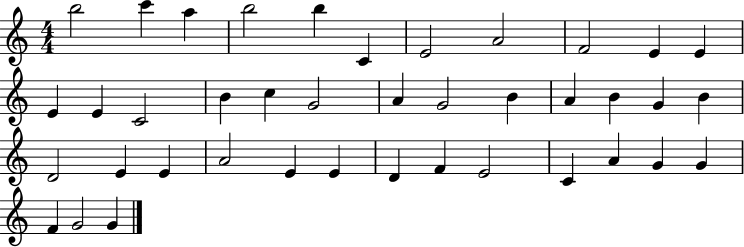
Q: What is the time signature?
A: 4/4